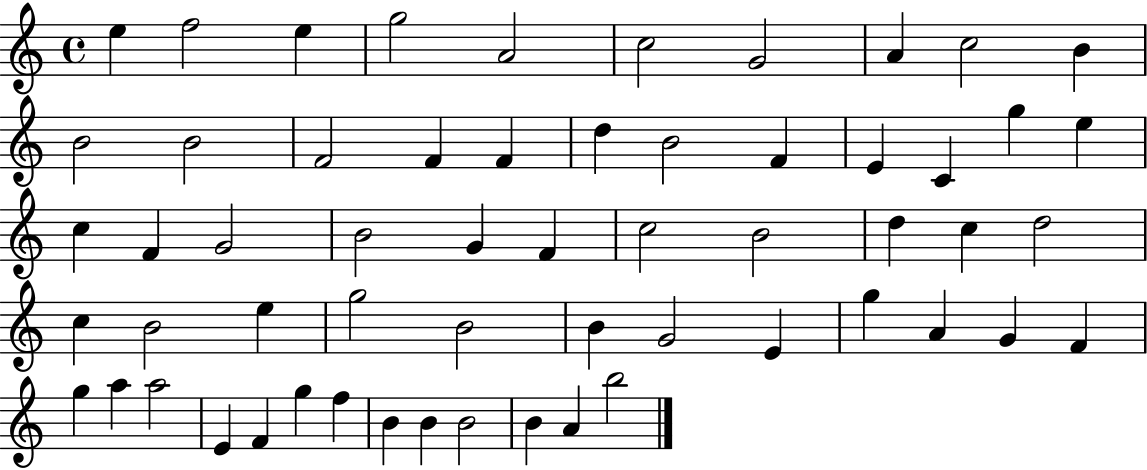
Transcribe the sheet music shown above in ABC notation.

X:1
T:
M:C
L:1/8
K:C
e2 f4 e2 | g4 A4 | c4 G4 | A2 c4 B2 |
B4 B4 | F4 F2 F2 | d2 B4 F2 | E2 C2 g2 e2 |
c2 F2 G4 | B4 G2 F2 | c4 B4 | d2 c2 d4 |
c2 B4 e2 | g4 B4 | B2 G4 E2 | g2 A2 G2 F2 |
g2 a2 a4 | E2 F2 g2 f2 | B2 B2 B4 | B2 A2 b4 |]